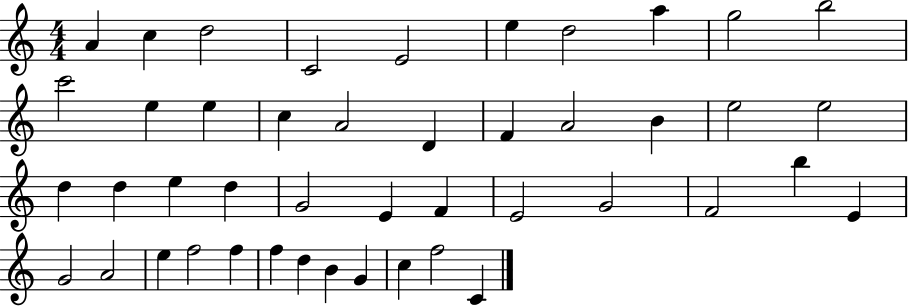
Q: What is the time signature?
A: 4/4